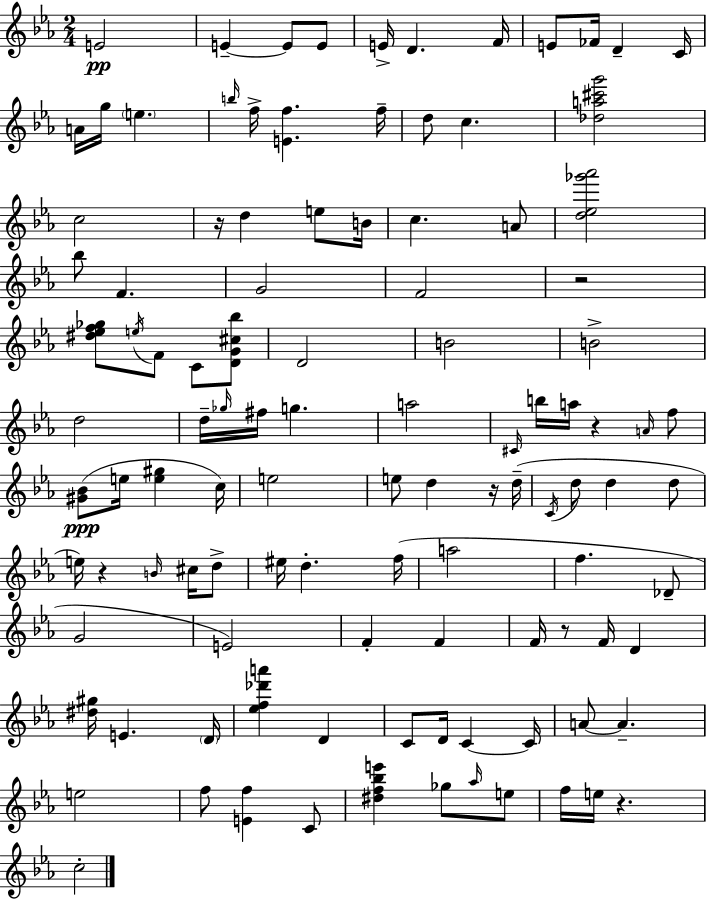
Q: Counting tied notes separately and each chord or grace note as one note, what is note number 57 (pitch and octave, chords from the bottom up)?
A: E5